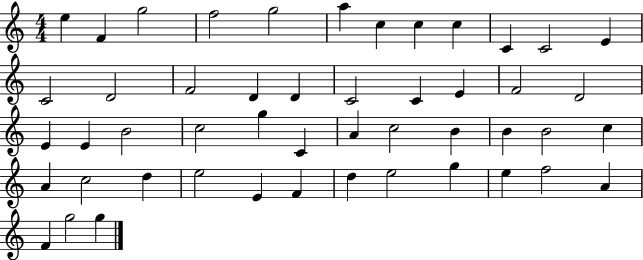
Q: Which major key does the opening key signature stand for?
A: C major